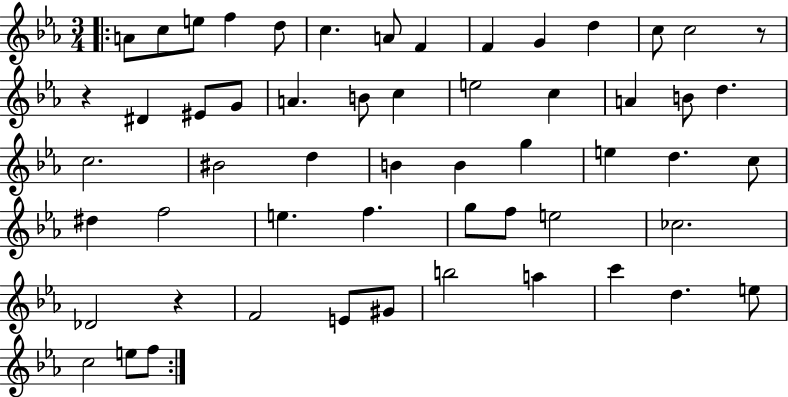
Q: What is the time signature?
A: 3/4